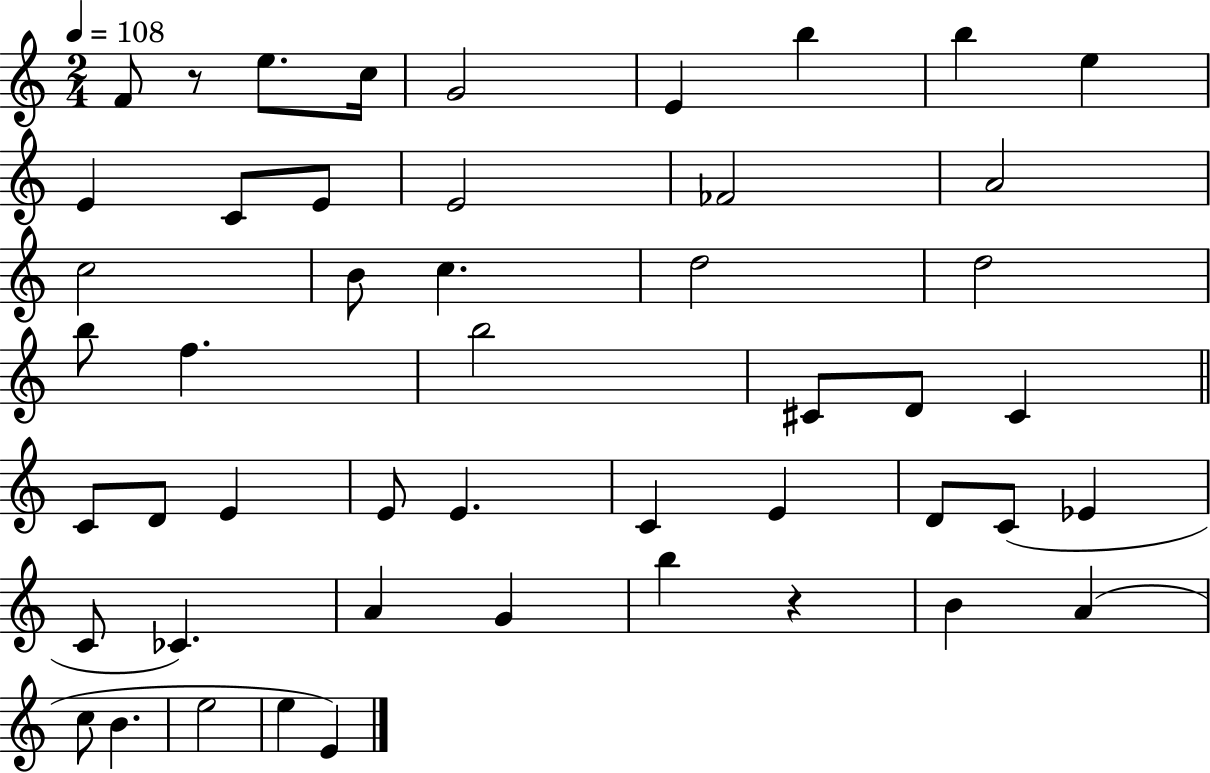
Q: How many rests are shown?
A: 2